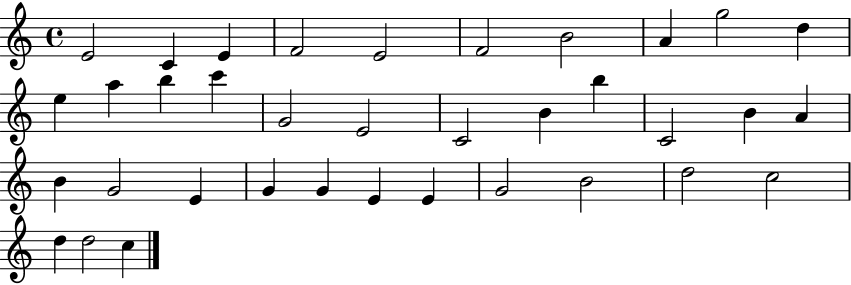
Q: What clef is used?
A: treble